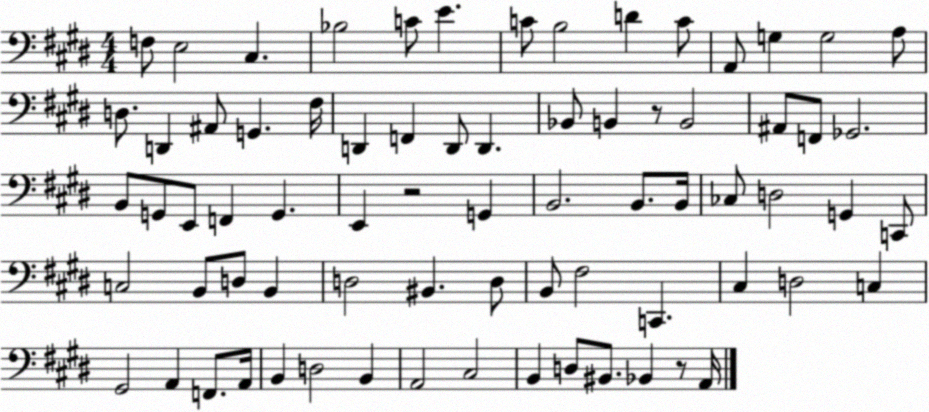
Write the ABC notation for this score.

X:1
T:
M:4/4
L:1/8
K:E clef=bass
=F, E,4 C,3 | _B,4 =C E3 | =C B,4 =D2 =C | A,, =G,2 =G,4 A, |
=D,3/2 =D,,2 ^A,, =G,,3 F,/2 | =D,,2 =F,,2 =D,, =D,,3 | _B,, =B,,2 z =B,,4 | ^A,, =F,, _G,,6 |
B,, =G,, E,, =F,,2 =G,,3 | E,,2 z4 =G,,2 | B,,6 B,,3/2 B,,/2 | _C, =D,4 =G,,2 =C,, |
=C,4 B,, =D, B,,2 | =D,4 ^B,,3 =D, | B,, F,4 =C,,3 | C,2 =D,4 =C,2 |
G,,4 A,,2 =F,,3/2 A,,/2 | B,,2 =D,4 B,,2 | A,,4 C,4 | B,,2 =D, ^B,,3/2 _B,,2 z A,,/2 |]